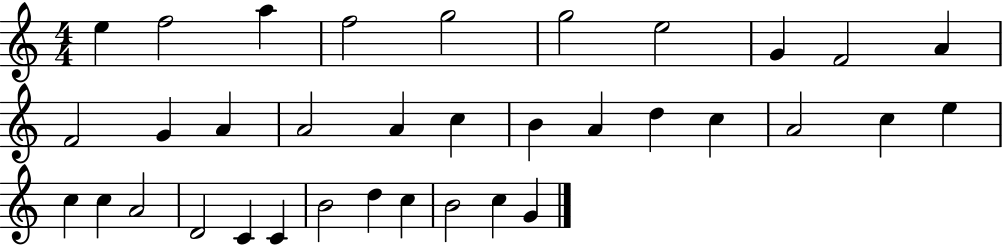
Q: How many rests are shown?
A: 0